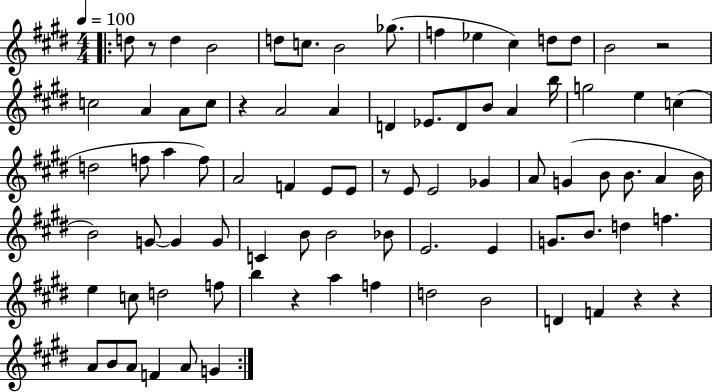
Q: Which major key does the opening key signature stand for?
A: E major